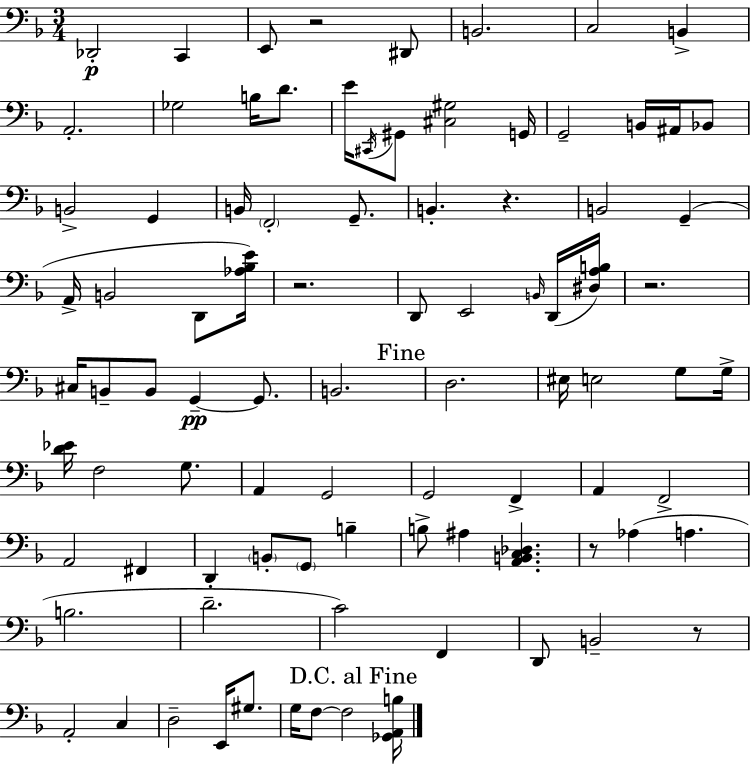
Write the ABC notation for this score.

X:1
T:
M:3/4
L:1/8
K:F clef=bass
!p!._D,,4 C,,2 | E,, z4 ^D,, | =B,,6 | C,4 !accent!=B,,2 |
.A,,6 | _G,4 =B,/2 D3/2 | E/2 {/^C,,/2} ^G,, [^C,^G,]4 =G,,/2 | !tenuto!G,,4 =B,,/2 ^A,,/2 _B,, |
!accent!=B,,4 G,,2 | =B,,/2 .F,,4 !tenuto!G,,3/2 | .=B,,3 z3 | =B,,4 (!tenuto!G,,2 |
!accent!A,,/2 =B,,4 D,, [_A,_B,E]/2) | z6 | D,, E,,4 {=B,,/2} (D,,/2 [^D,A,=B,]/2) | z6 |
^C,/2 !tenuto!=B,, =B,, !pp!!tenuto!G,,2- G,,3/2 | =B,,6 "^Fine"| D,6 | ^E,/2 =E,4 G, !accent!G,/2 |
[D_E]/2 F,4 G,3/2 | A,,2 G,,4 | G,,4 !accent!F,,2 | A,,2 !accent!F,,4 |
A,,4 ^F,,2 | .D,,2 .=B,, G,, !tenuto!=B,2 | !accent!=B, ^A,2 [=A,,=B,,C,_D,]3 | z (_A,2 =A,3 |
=B,6 | !tenuto!D6 | C4) F,,2 | D,, !tenuto!=B,,4 z |
.A,,4 C,2 | !tenuto!D,4 E,,/2 ^G,3/2 | G,/2 F,- F,4 [_G,,A,,=B,]/2 "^D.C. al Fine"|]